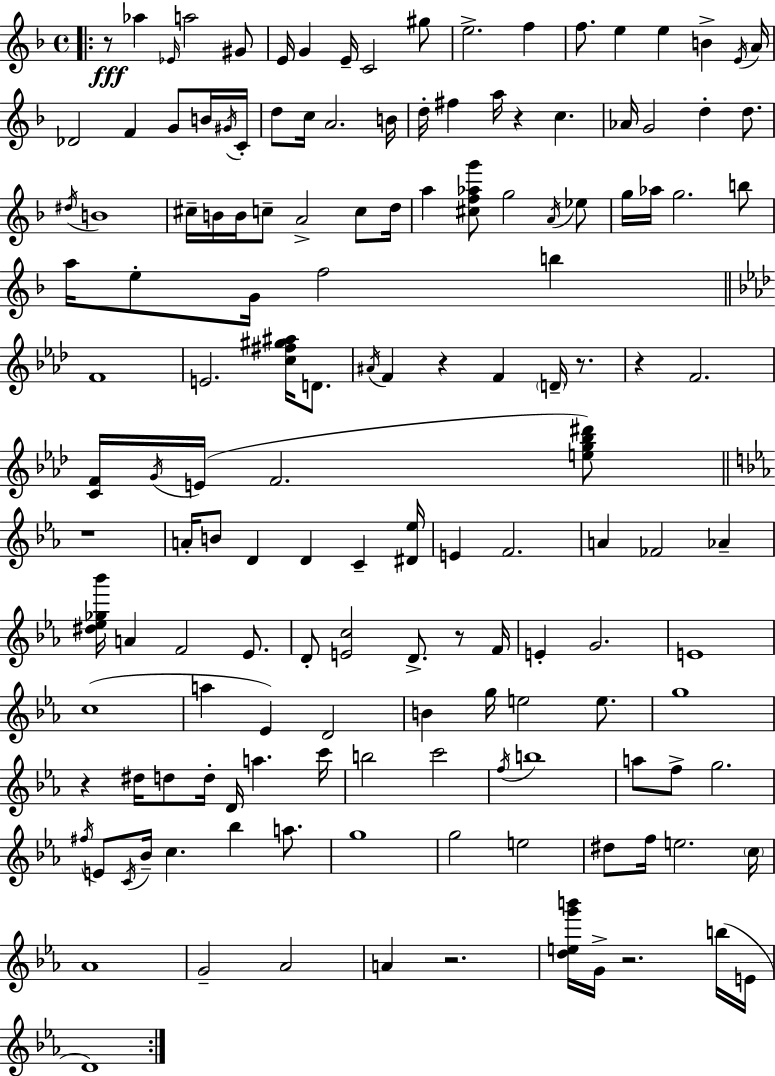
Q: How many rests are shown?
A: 10